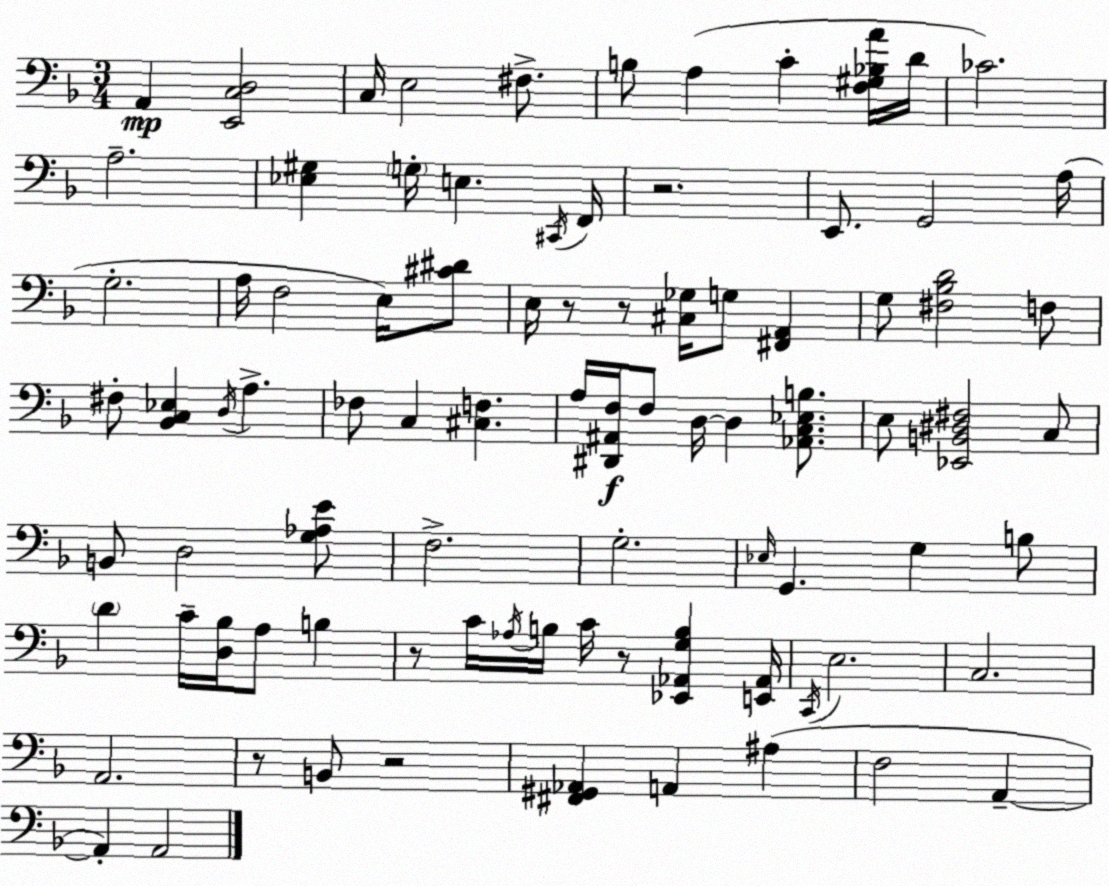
X:1
T:
M:3/4
L:1/8
K:F clef=bass
!mp!A,,2 [E,,C,D,]4 | C,/2 E,4 !accent!^F,3/2 | =B, (A,2 .C2 [F,^G,_B,A]/2 D/2 | _C6) |
!tenuto!A,6 | [_E,^G,]2 .=G,/2 =E,3 {/^C,,/2} F,,/2 | z6 | E,,3/2 G,,4 (A,/2 |
.G,6 | A,/2 F,4 E,/2) [^C^D] | E,/2 z z [^C,_G,]/2 =G, [^F,,A,,]2 | G, [^F,B,D]4 =F, |
.^F, [B,,C,_E,]2 {/D,/2} !accent!A,3 | _F, C,2 [^C,=F,]3 | A,/2 !f![^D,,^A,,F,]/2 F, =D,/2- =D,2 [_A,,C,_E,=B,]3/2 | E, [_E,,=B,,^D,^F,]4 C, |
=B,, D,4 [G,_A,E] | !accent!F,6 | .G,6 | {_E,/2} G,,3 G,2 =B, |
D2 !tenuto!C/2 [D,B,]/2 A, =B,2 | z C/2 {/_A,/2} =B,/2 C/2 z [_E,,_A,,G,=B,]2 [=E,,_A,,]/2 | {/C,,/2} E,6 | C,6 |
A,,6 | z =B,, z4 | [^F,,^G,,_A,,]2 =A,,2 (^A,2 | F,4 !tenuto!A,,2- |
.A,,2) A,,4 |]